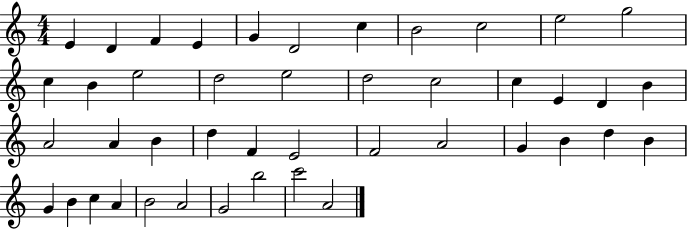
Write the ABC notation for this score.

X:1
T:
M:4/4
L:1/8
K:C
E2 D2 F2 E2 | G2 D4 c2 | B4 c4 | e4 g4 |
c2 B2 e4 | d4 e4 | d4 c4 | c2 E2 D2 B2 |
A4 A2 B2 | d2 F2 E4 | F4 A4 | G2 B2 d2 B2 |
G2 B2 c2 A2 | B4 A4 | G4 b4 | c'4 A4 |]